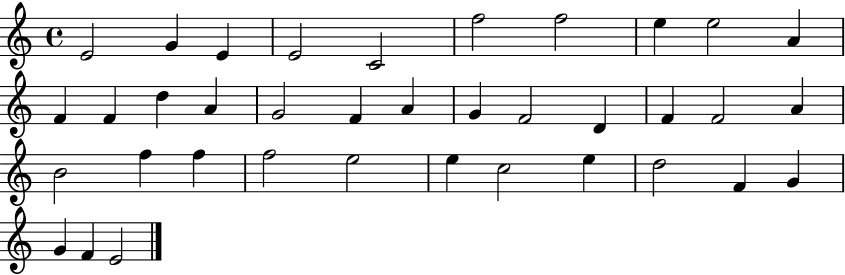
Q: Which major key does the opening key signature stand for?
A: C major